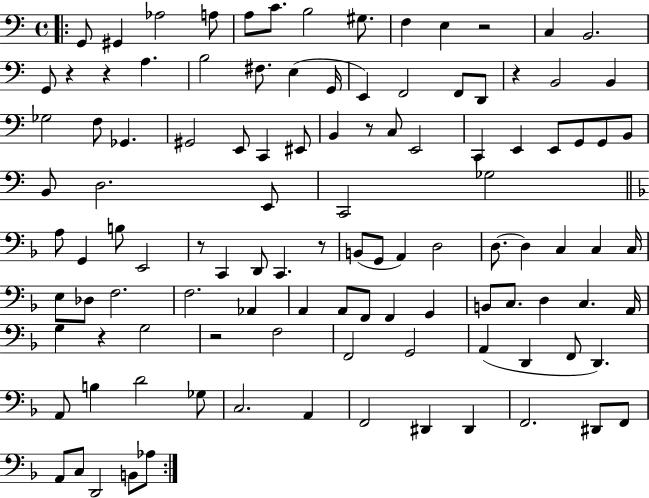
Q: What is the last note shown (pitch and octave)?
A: Ab3